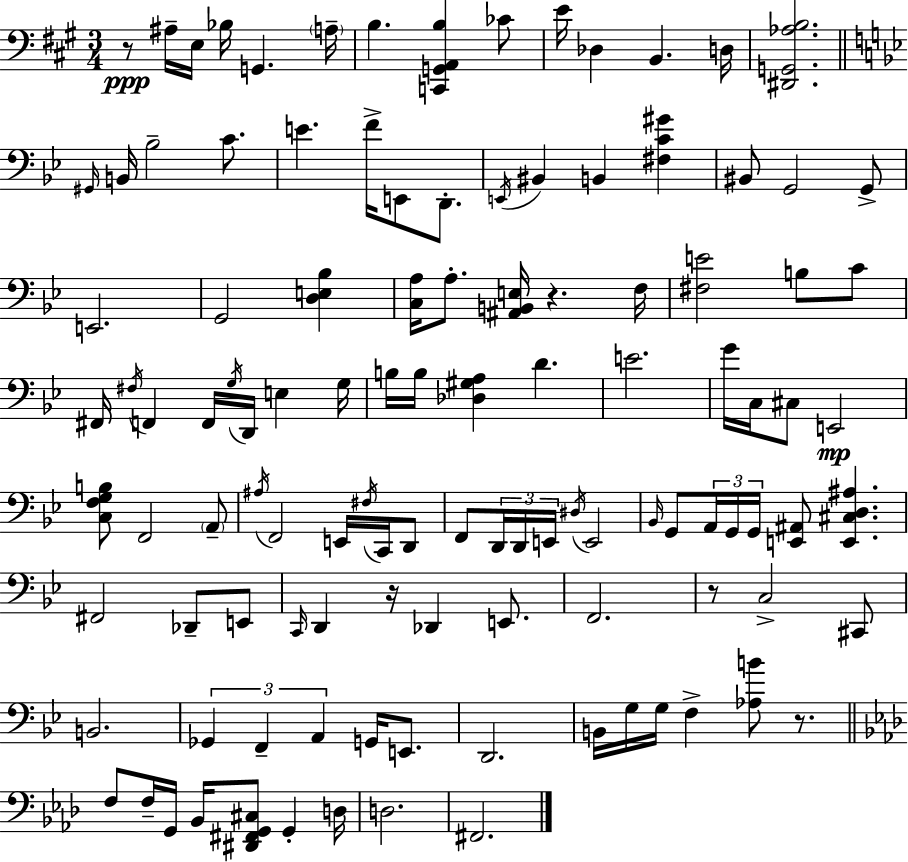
{
  \clef bass
  \numericTimeSignature
  \time 3/4
  \key a \major
  r8\ppp ais16-- e16 bes16 g,4. \parenthesize a16-- | b4. <c, g, a, b>4 ces'8 | e'16 des4 b,4. d16 | <dis, g, aes b>2. | \break \bar "||" \break \key bes \major \grace { gis,16 } b,16 bes2-- c'8. | e'4. f'16-> e,8 d,8.-. | \acciaccatura { e,16 } bis,4 b,4 <fis c' gis'>4 | bis,8 g,2 g,8-> | \break e,2. | g,2 <d e bes>4 | <c a>16 a8.-. <ais, b, e>16 r4. f16 | <fis e'>2 b8 c'8 | \break fis,16 \acciaccatura { fis16 } f,4 f,16 \acciaccatura { g16 } d,16 e4 g16 | b16 b16 <des gis a>4 d'4. | e'2. | g'16 c16 cis8 e,2\mp | \break <c f g b>8 f,2 \parenthesize a,8-- | \acciaccatura { ais16 } f,2 e,16 \acciaccatura { fis16 } c,16 d,8 | f,8 \tuplet 3/2 { d,16 d,16 e,16 } \acciaccatura { dis16 } e,2 | \grace { bes,16 } g,8 \tuplet 3/2 { a,16 g,16 g,16 } <e, ais,>8 <e, cis d ais>4. | \break fis,2 des,8-- e,8 | \grace { c,16 } d,4 r16 des,4 e,8. | f,2. | r8 c2-> cis,8 | \break b,2. | \tuplet 3/2 { ges,4 f,4-- a,4 } g,16 e,8. | d,2. | b,16 g16 g16 f4-> <aes b'>8 r8. | \break \bar "||" \break \key aes \major f8 f16-- g,16 bes,16 <dis, fis, g, cis>8 g,4-. d16 | d2. | fis,2. | \bar "|."
}